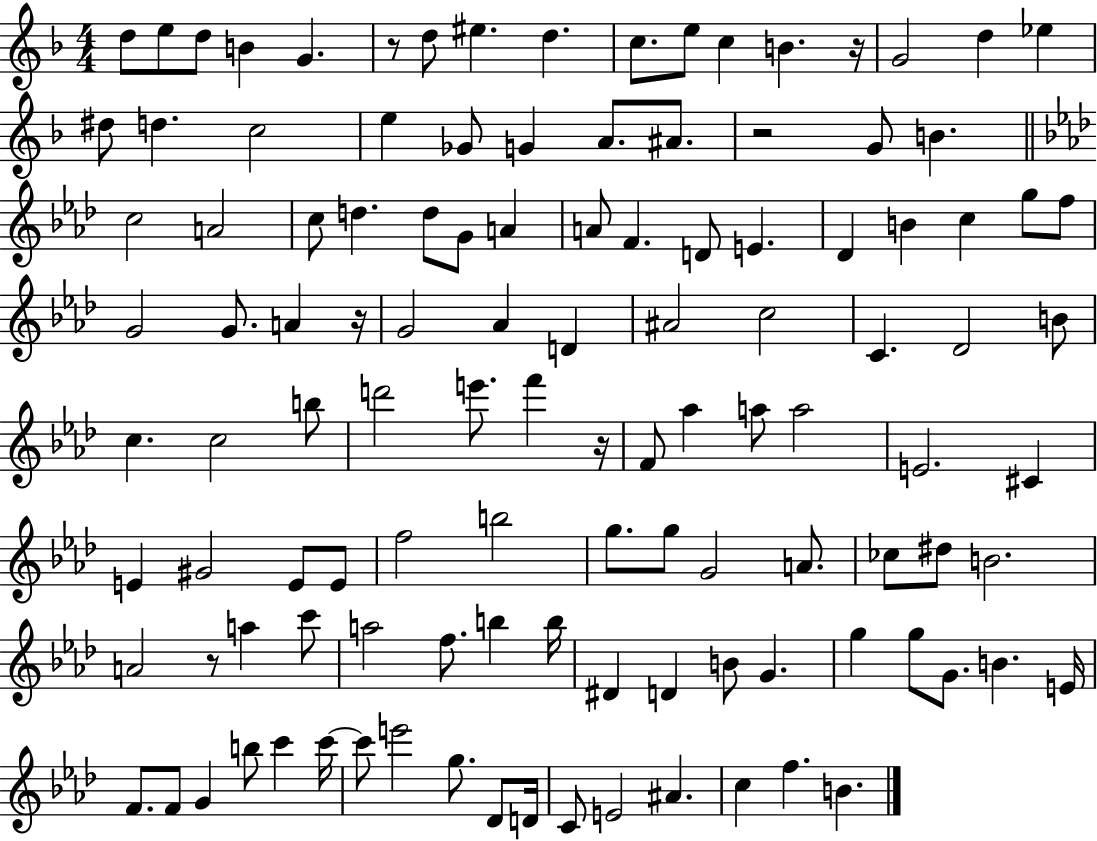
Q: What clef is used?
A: treble